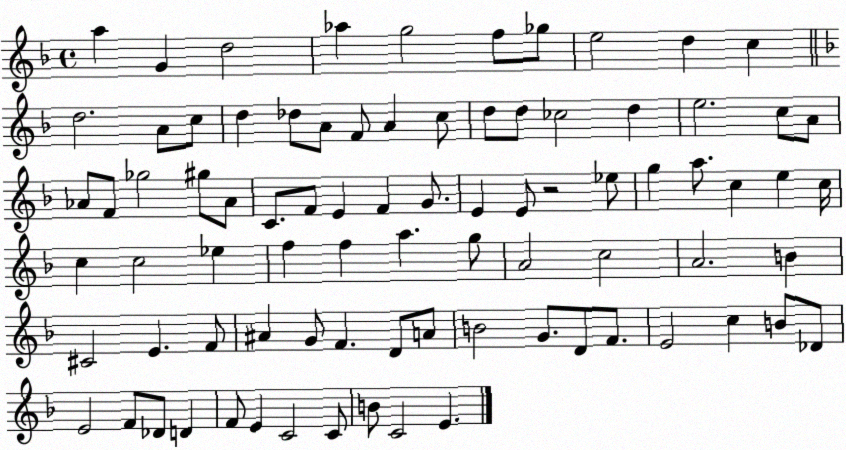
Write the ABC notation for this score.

X:1
T:
M:C
L:1/8
K:F
a2 G2 d4 | _a2 g4 f _g | e4 d2 c2 ||
K:Dm
d6 A c | d2 _d A F A2 c | d d _c4 d2 | e6 c A |
_A F _g4 ^g _A | C3/2 F E2 F2 G3/2 | E2 E z4 _e | g2 a3/2 c2 e2 c/2 |
c2 c4 _e2 | f2 f2 a3 g | A4 c4 | A6 =B2 |
^C4 E3 F | ^A2 G F3 D =A | =B4 G3/2 D F3/2 | E4 c2 =B _D |
E4 F _D =D2 | F E2 C4 C | =B C4 E3 |]